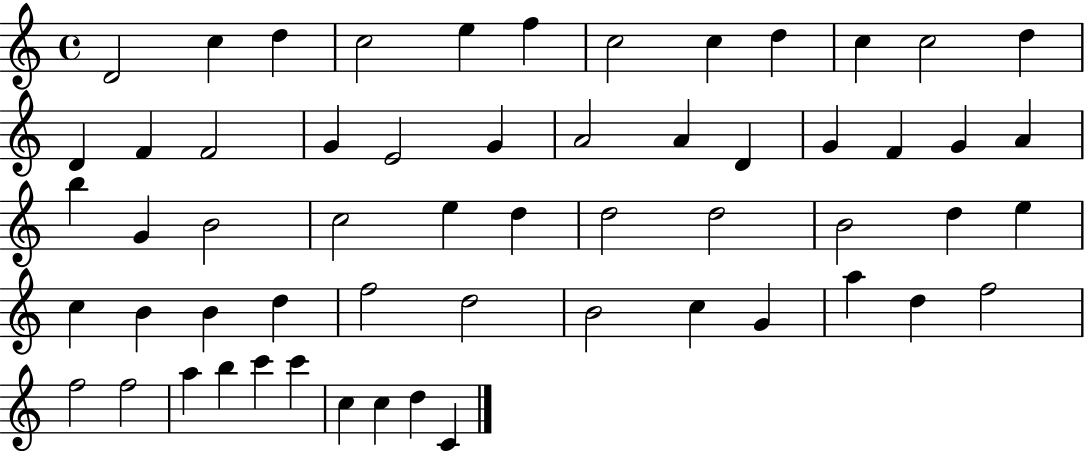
D4/h C5/q D5/q C5/h E5/q F5/q C5/h C5/q D5/q C5/q C5/h D5/q D4/q F4/q F4/h G4/q E4/h G4/q A4/h A4/q D4/q G4/q F4/q G4/q A4/q B5/q G4/q B4/h C5/h E5/q D5/q D5/h D5/h B4/h D5/q E5/q C5/q B4/q B4/q D5/q F5/h D5/h B4/h C5/q G4/q A5/q D5/q F5/h F5/h F5/h A5/q B5/q C6/q C6/q C5/q C5/q D5/q C4/q